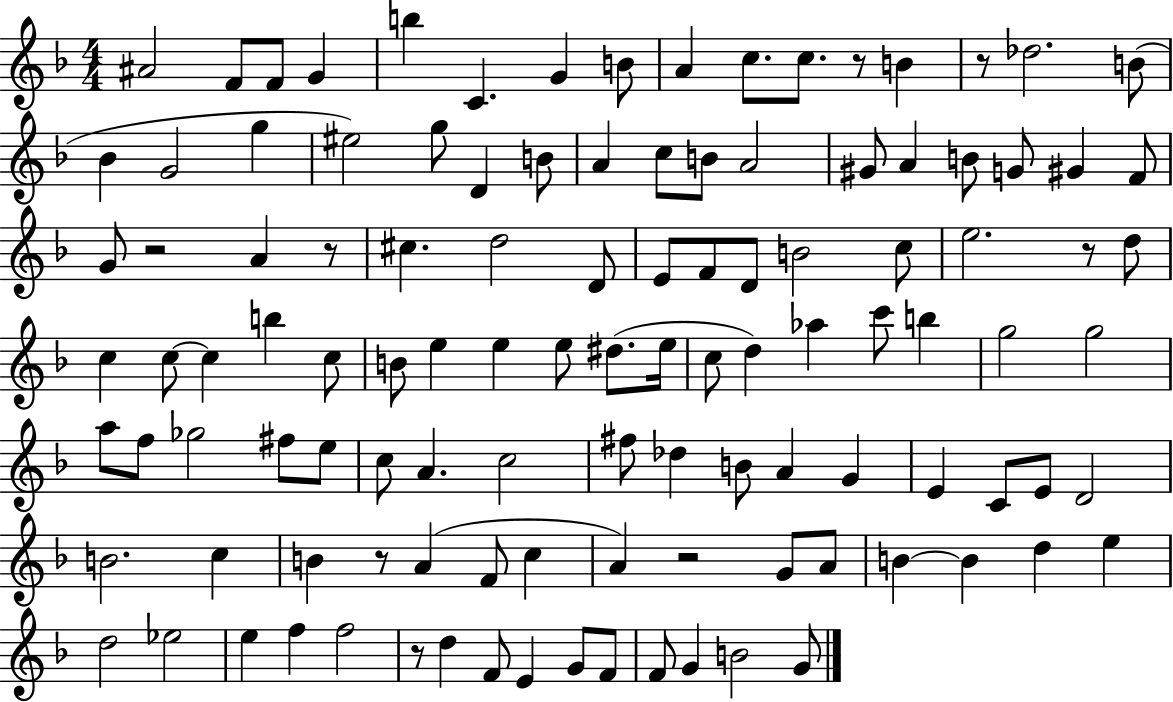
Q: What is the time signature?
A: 4/4